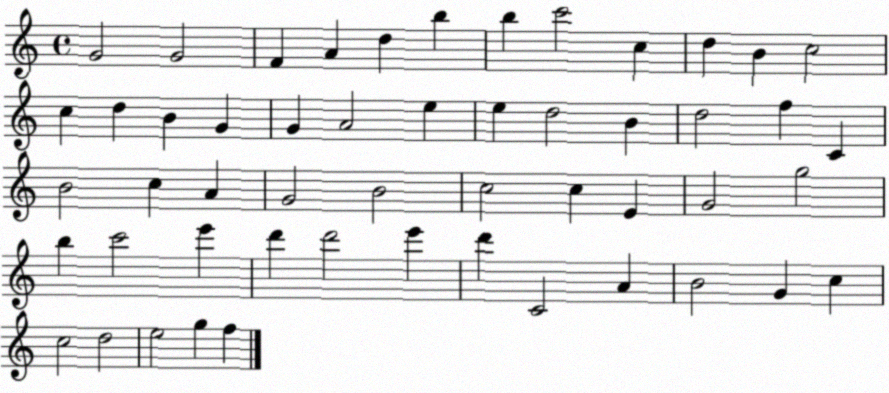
X:1
T:
M:C
L:1/8
K:C
G4 G4 | F2 A2 d2 b2 | b2 c'4 c2 | d2 B2 c4 |
c2 d2 B2 G2 | G2 A4 e2 | e2 d4 B2 | d4 f2 C2 |
B4 c2 A2 | G4 B4 | c4 c2 E2 | G4 g4 |
b2 c'4 e'2 | d'2 d'4 e'2 | d'2 C4 A2 | B4 G2 c2 |
c4 d4 | e4 g2 f2 |]